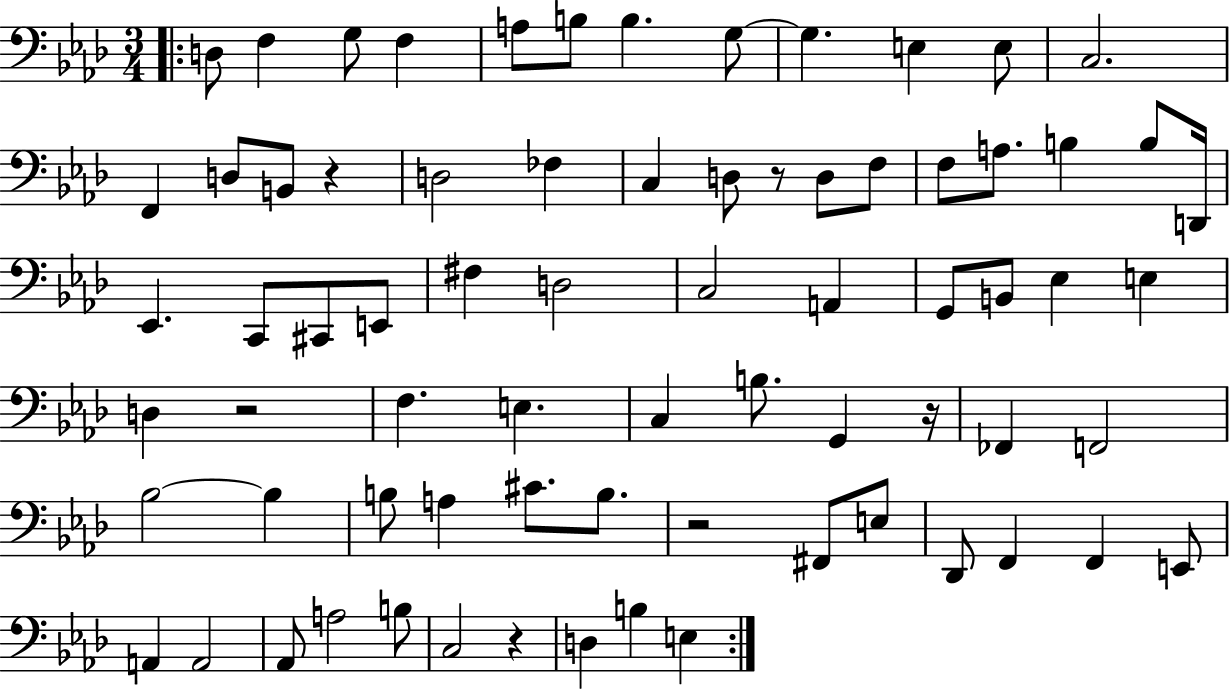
{
  \clef bass
  \numericTimeSignature
  \time 3/4
  \key aes \major
  \repeat volta 2 { \bar ".|:" d8 f4 g8 f4 | a8 b8 b4. g8~ | g4. e4 e8 | c2. | \break f,4 d8 b,8 r4 | d2 fes4 | c4 d8 r8 d8 f8 | f8 a8. b4 b8 d,16 | \break ees,4. c,8 cis,8 e,8 | fis4 d2 | c2 a,4 | g,8 b,8 ees4 e4 | \break d4 r2 | f4. e4. | c4 b8. g,4 r16 | fes,4 f,2 | \break bes2~ bes4 | b8 a4 cis'8. b8. | r2 fis,8 e8 | des,8 f,4 f,4 e,8 | \break a,4 a,2 | aes,8 a2 b8 | c2 r4 | d4 b4 e4 | \break }
}